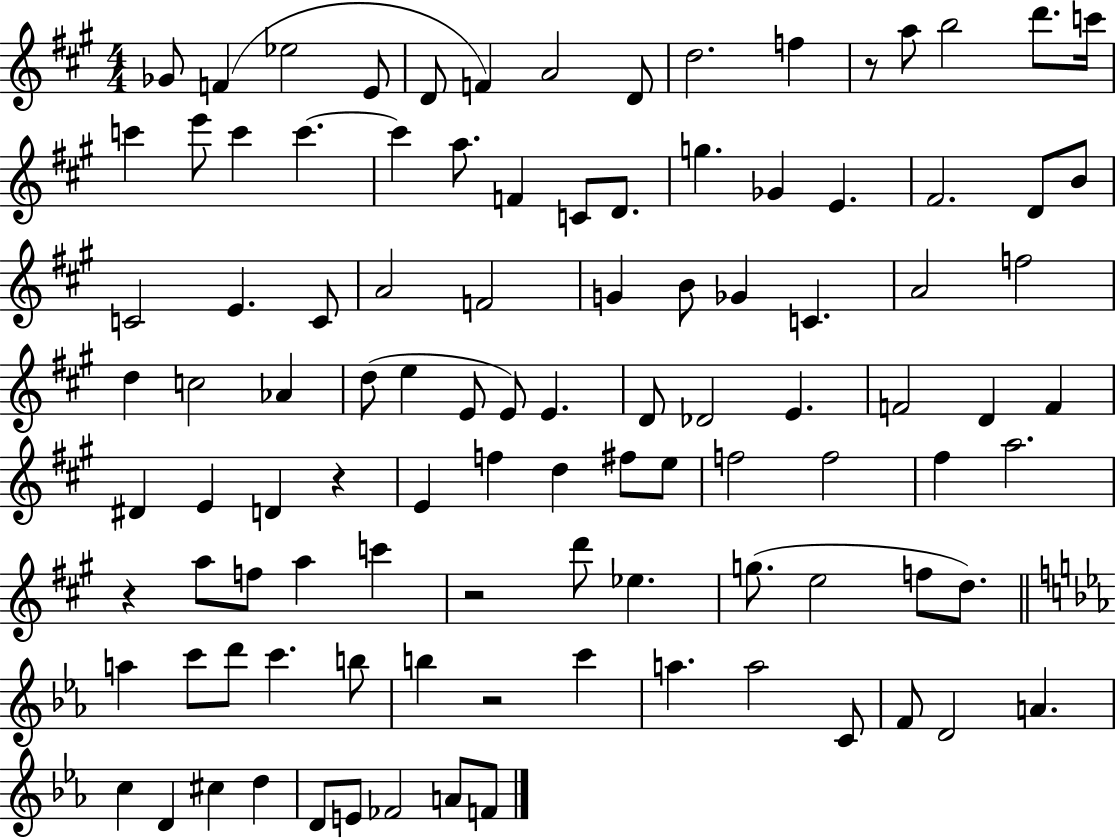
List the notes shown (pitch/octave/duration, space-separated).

Gb4/e F4/q Eb5/h E4/e D4/e F4/q A4/h D4/e D5/h. F5/q R/e A5/e B5/h D6/e. C6/s C6/q E6/e C6/q C6/q. C6/q A5/e. F4/q C4/e D4/e. G5/q. Gb4/q E4/q. F#4/h. D4/e B4/e C4/h E4/q. C4/e A4/h F4/h G4/q B4/e Gb4/q C4/q. A4/h F5/h D5/q C5/h Ab4/q D5/e E5/q E4/e E4/e E4/q. D4/e Db4/h E4/q. F4/h D4/q F4/q D#4/q E4/q D4/q R/q E4/q F5/q D5/q F#5/e E5/e F5/h F5/h F#5/q A5/h. R/q A5/e F5/e A5/q C6/q R/h D6/e Eb5/q. G5/e. E5/h F5/e D5/e. A5/q C6/e D6/e C6/q. B5/e B5/q R/h C6/q A5/q. A5/h C4/e F4/e D4/h A4/q. C5/q D4/q C#5/q D5/q D4/e E4/e Fb4/h A4/e F4/e